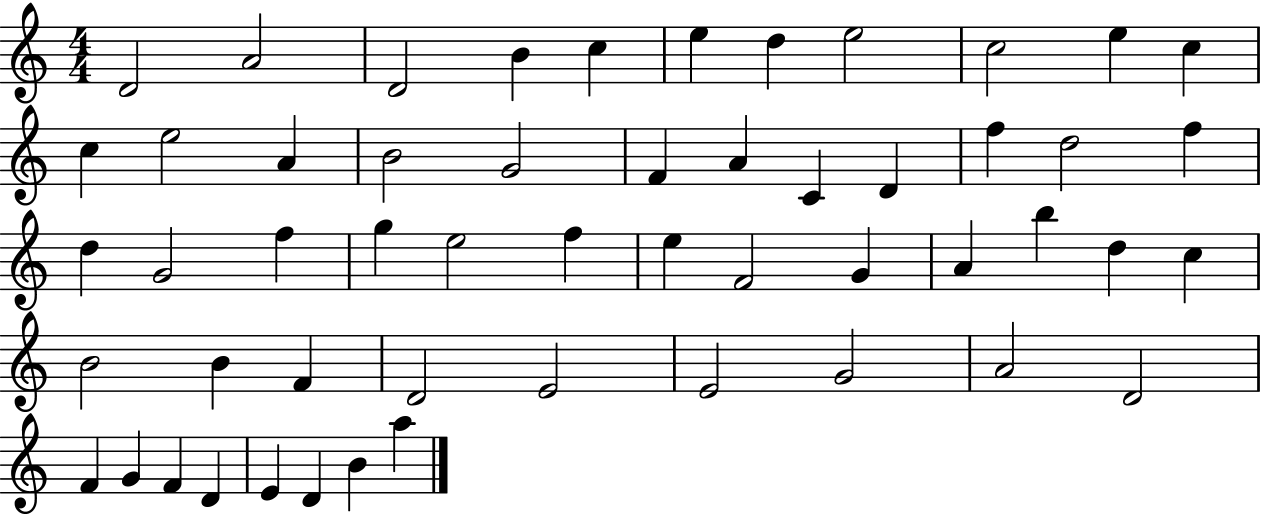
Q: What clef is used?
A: treble